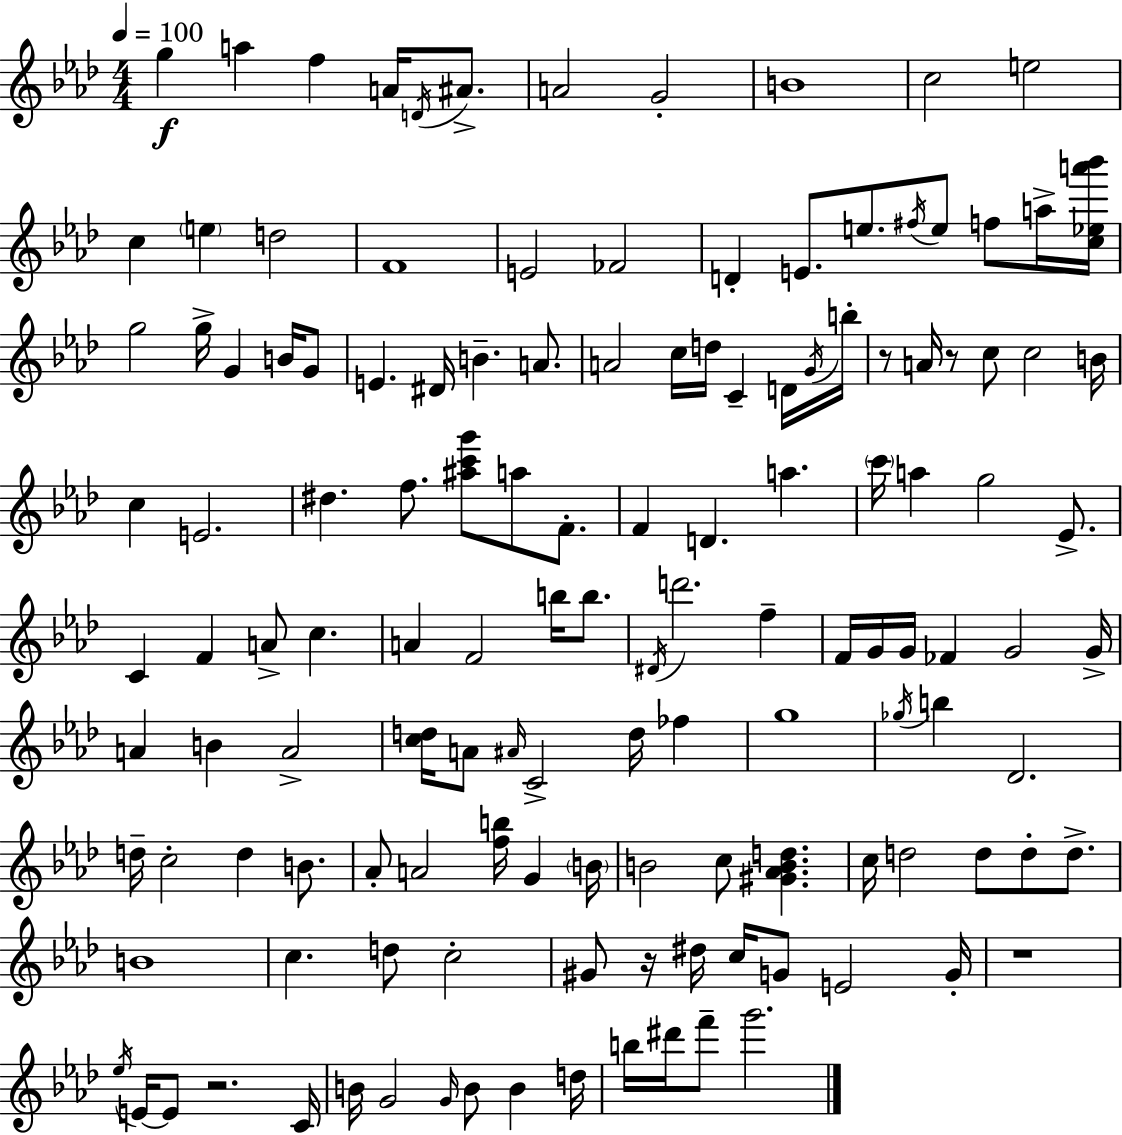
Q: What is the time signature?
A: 4/4